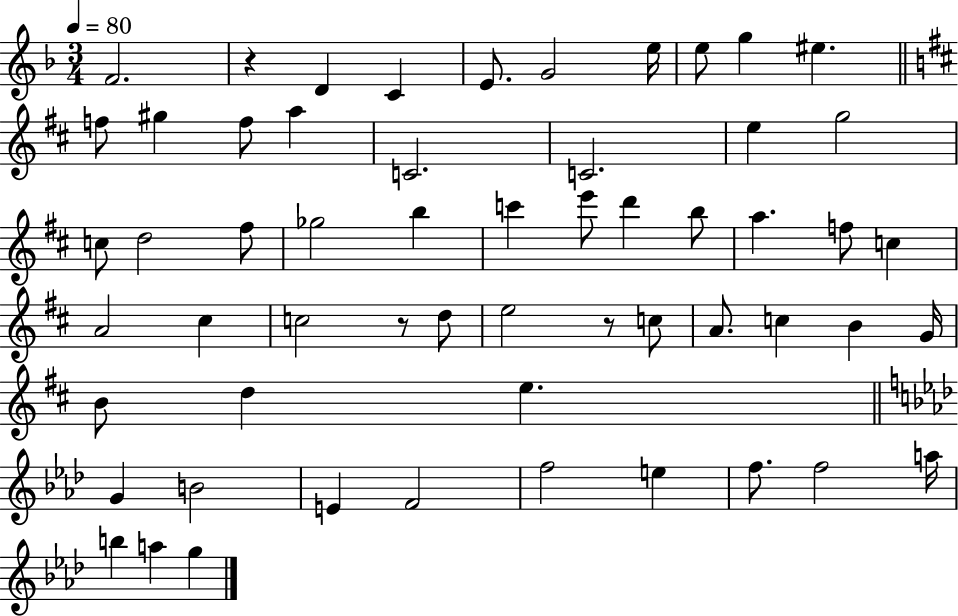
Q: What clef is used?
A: treble